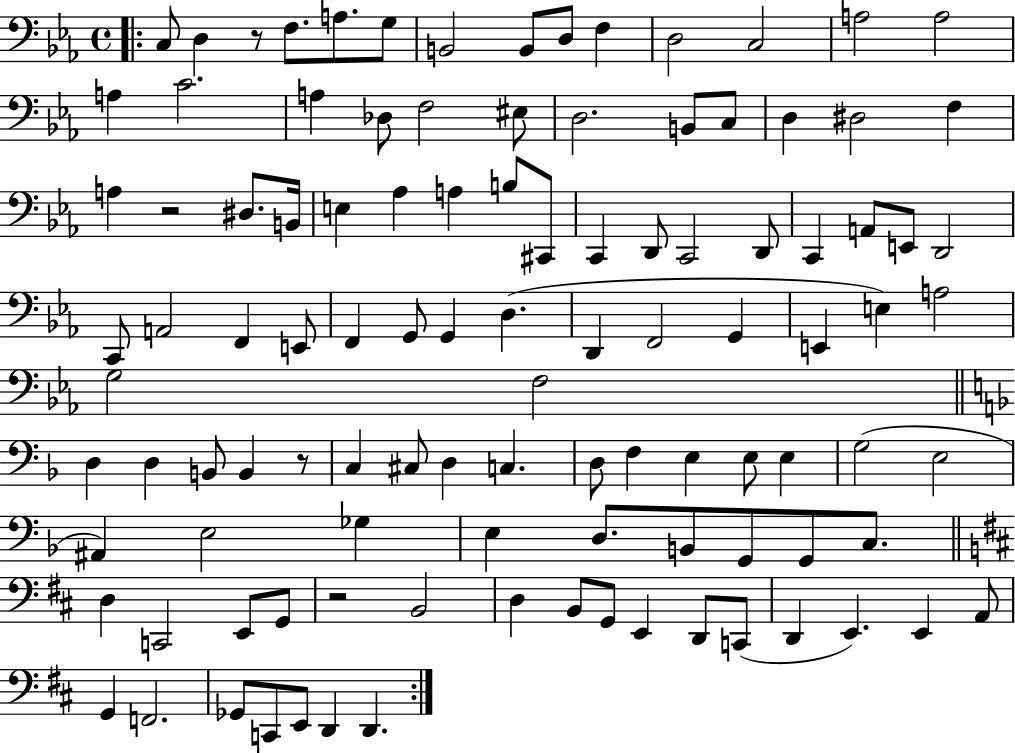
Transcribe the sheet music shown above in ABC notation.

X:1
T:
M:C
L:1/8
K:Eb clef=bass
|: C, D,2 z F,3/2 =A,3/2 G, | =B,,4 =B,, D, F,2 | D,4 C,4 | =A,4 =A,4 |
=A,2 C6 | =A,2 _D, F,4 ^E, | D,6 =B,, C, | D,2 ^D,4 F,2 |
=A,2 z4 ^D,3/2 =B,,/2 | =E,2 A,2 =A,2 =B, ^C,, | C,,2 D,, C,,4 D,, | C,,2 =A,, =E,, D,,4 |
C,, =A,,4 F,,2 =E,, | F,,2 G,, G,,2 (D,3 | D,,2 F,,4 G,,2 | =E,,2 =E,2) =A,4 |
G,4 F,4 ||
K:F clef=bass
D,2 D,2 =B,, =B,,2 z | C,2 ^C, D,2 =C,3 | D, F,2 E,2 E, E,2 | (G,4 E,4 |
^A,,2) E,4 _G,2 | E,2 D,3/2 =B,, G,, G,, C,3/2 ||
K:Bm clef=bass
D,2 =C,,4 E,, G,, | z4 B,,4 | D,2 B,, G,, E,,2 D,, (=C,, | D,,2 E,,3) E,,2 A,, |
G,,2 =F,,6 | _G,, =C,, E,, D,,2 D,,3 :|